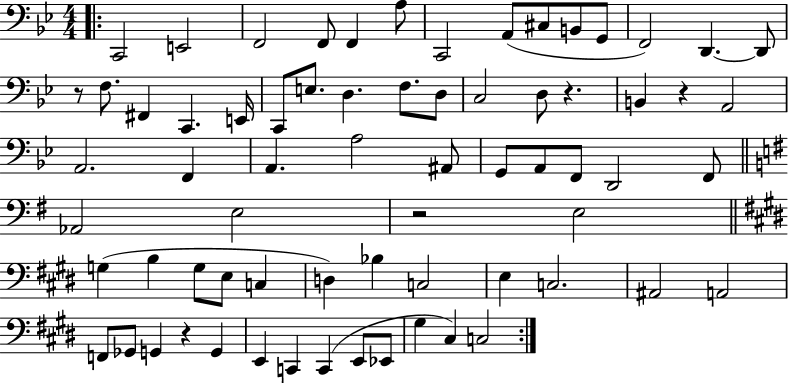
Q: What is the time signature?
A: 4/4